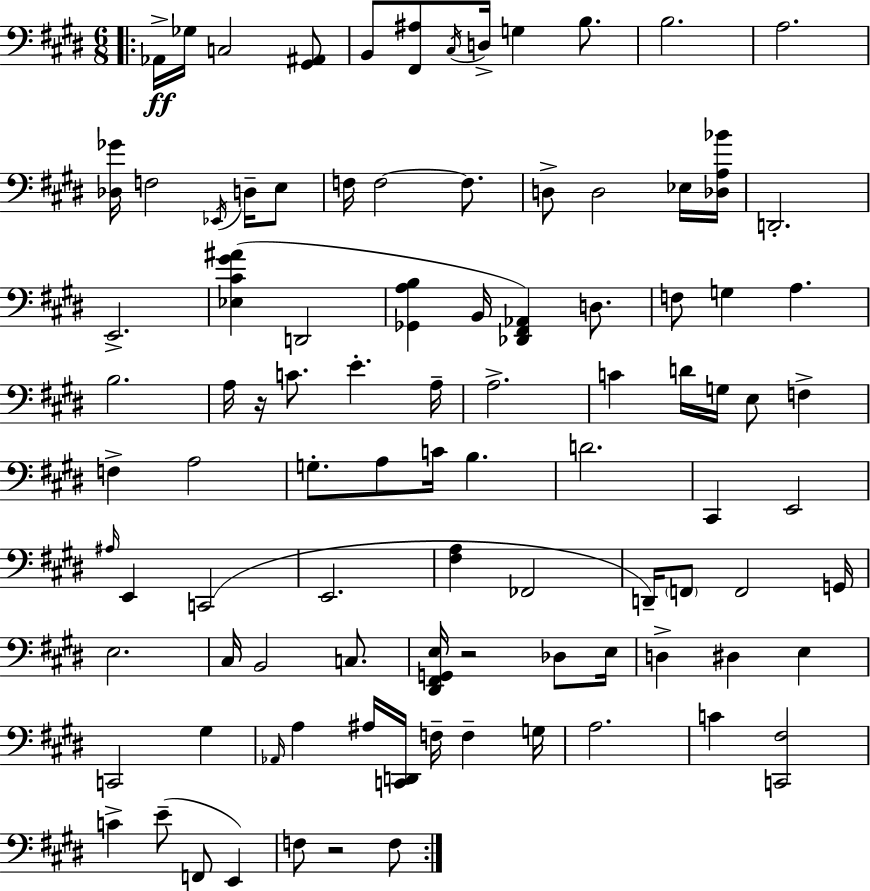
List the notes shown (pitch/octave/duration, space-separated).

Ab2/s Gb3/s C3/h [G#2,A#2]/e B2/e [F#2,A#3]/e {C#3/s} D3/s G3/q B3/e. B3/h. A3/h. [Db3,Gb4]/s F3/h {Eb2/s} D3/s E3/e F3/s F3/h F3/e. D3/e D3/h Eb3/s [Db3,A3,Bb4]/s D2/h. E2/h. [Eb3,C#4,G#4,A#4]/q D2/h [Gb2,A3,B3]/q B2/s [Db2,F#2,Ab2]/q D3/e. F3/e G3/q A3/q. B3/h. A3/s R/s C4/e. E4/q. A3/s A3/h. C4/q D4/s G3/s E3/e F3/q F3/q A3/h G3/e. A3/e C4/s B3/q. D4/h. C#2/q E2/h {A#3/s} E2/q C2/h E2/h. [F#3,A3]/q Fb2/h D2/s F2/e F2/h G2/s E3/h. C#3/s B2/h C3/e. [D#2,F#2,G2,E3]/s R/h Db3/e E3/s D3/q D#3/q E3/q C2/h G#3/q {Ab2/s} A3/q A#3/s [C2,D2]/s F3/s F3/q G3/s A3/h. C4/q [C2,F#3]/h C4/q E4/e F2/e E2/q F3/e R/h F3/e